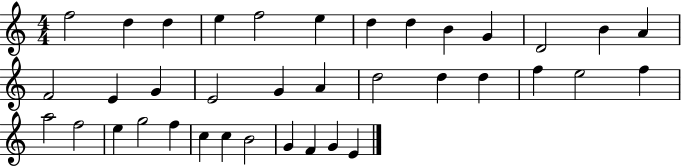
F5/h D5/q D5/q E5/q F5/h E5/q D5/q D5/q B4/q G4/q D4/h B4/q A4/q F4/h E4/q G4/q E4/h G4/q A4/q D5/h D5/q D5/q F5/q E5/h F5/q A5/h F5/h E5/q G5/h F5/q C5/q C5/q B4/h G4/q F4/q G4/q E4/q